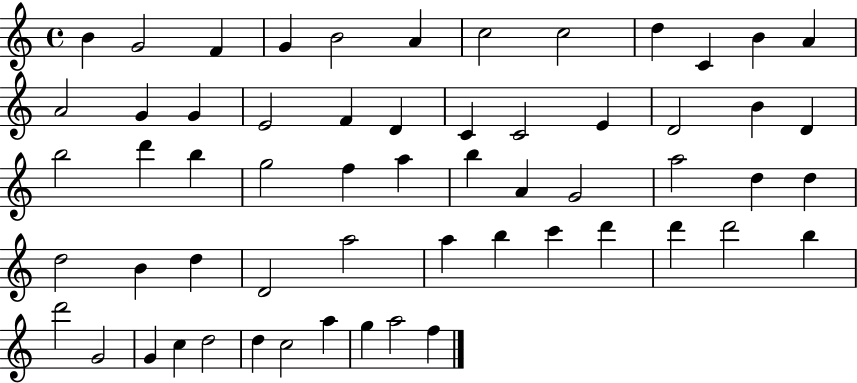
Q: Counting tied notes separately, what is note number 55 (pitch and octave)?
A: C5